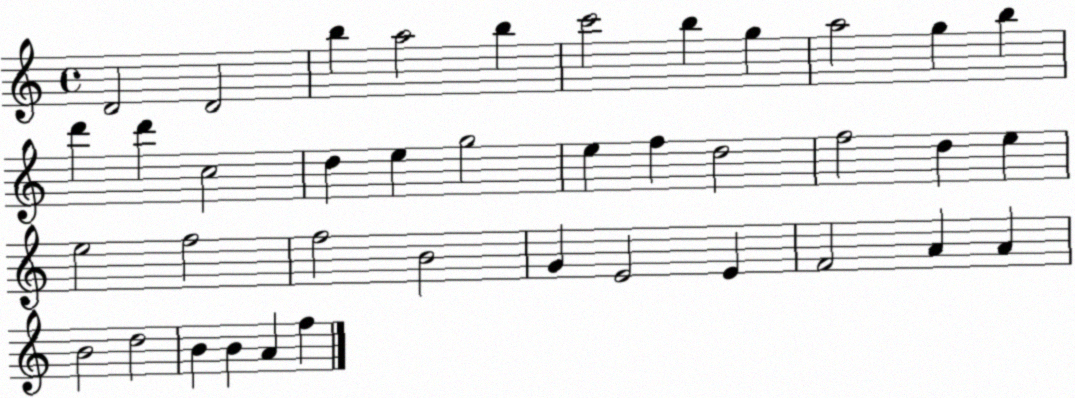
X:1
T:
M:C
L:1/8
K:C
D4 D4 | b2 a4 b2 | c'4 b2 g2 | a4 g2 b2 |
d'2 d'2 c4 | d2 e2 g4 | e2 f2 d4 | f4 d2 e2 |
e4 f4 | f4 B4 | G2 E4 E2 | F4 A2 A2 |
B4 d4 | B2 B2 A2 f2 |]